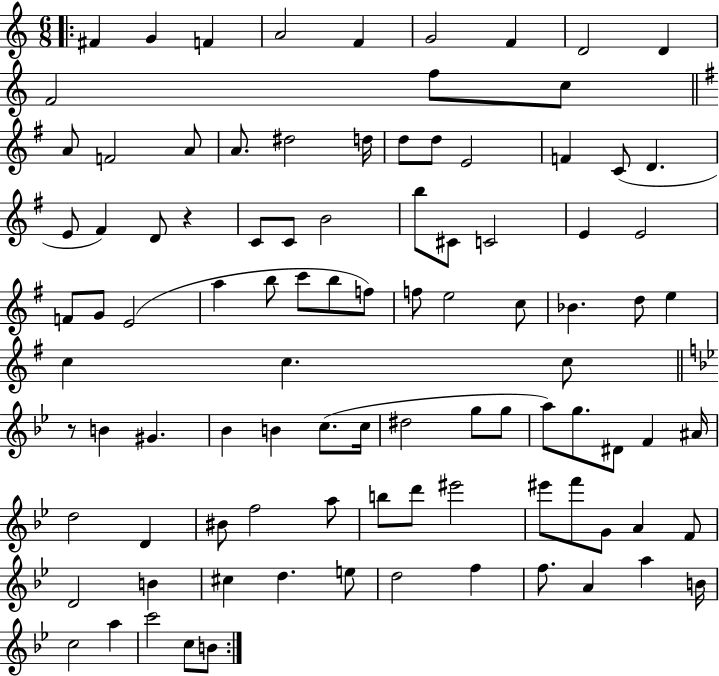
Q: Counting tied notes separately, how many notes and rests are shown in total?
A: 97